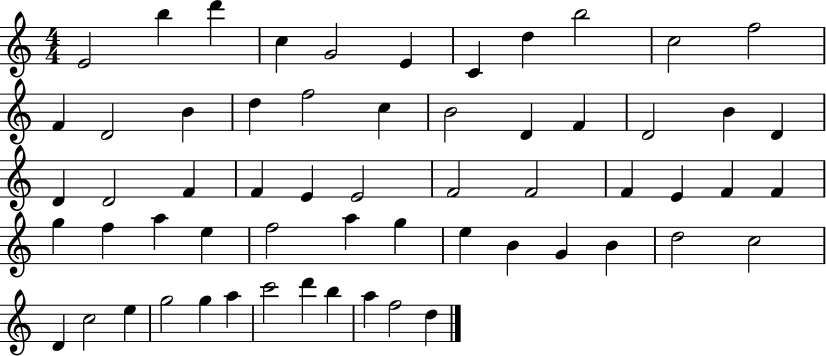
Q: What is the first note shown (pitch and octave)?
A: E4